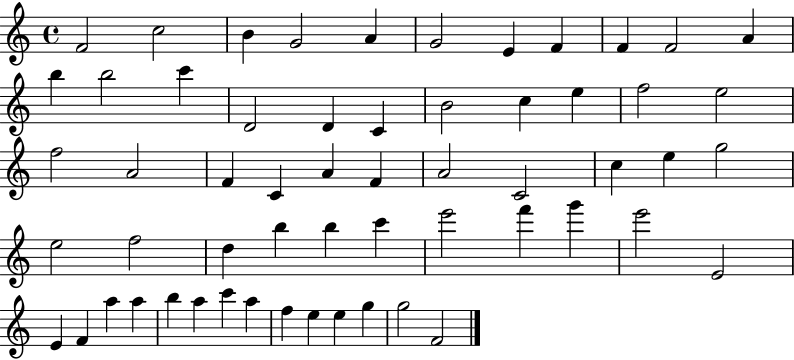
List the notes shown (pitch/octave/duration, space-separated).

F4/h C5/h B4/q G4/h A4/q G4/h E4/q F4/q F4/q F4/h A4/q B5/q B5/h C6/q D4/h D4/q C4/q B4/h C5/q E5/q F5/h E5/h F5/h A4/h F4/q C4/q A4/q F4/q A4/h C4/h C5/q E5/q G5/h E5/h F5/h D5/q B5/q B5/q C6/q E6/h F6/q G6/q E6/h E4/h E4/q F4/q A5/q A5/q B5/q A5/q C6/q A5/q F5/q E5/q E5/q G5/q G5/h F4/h